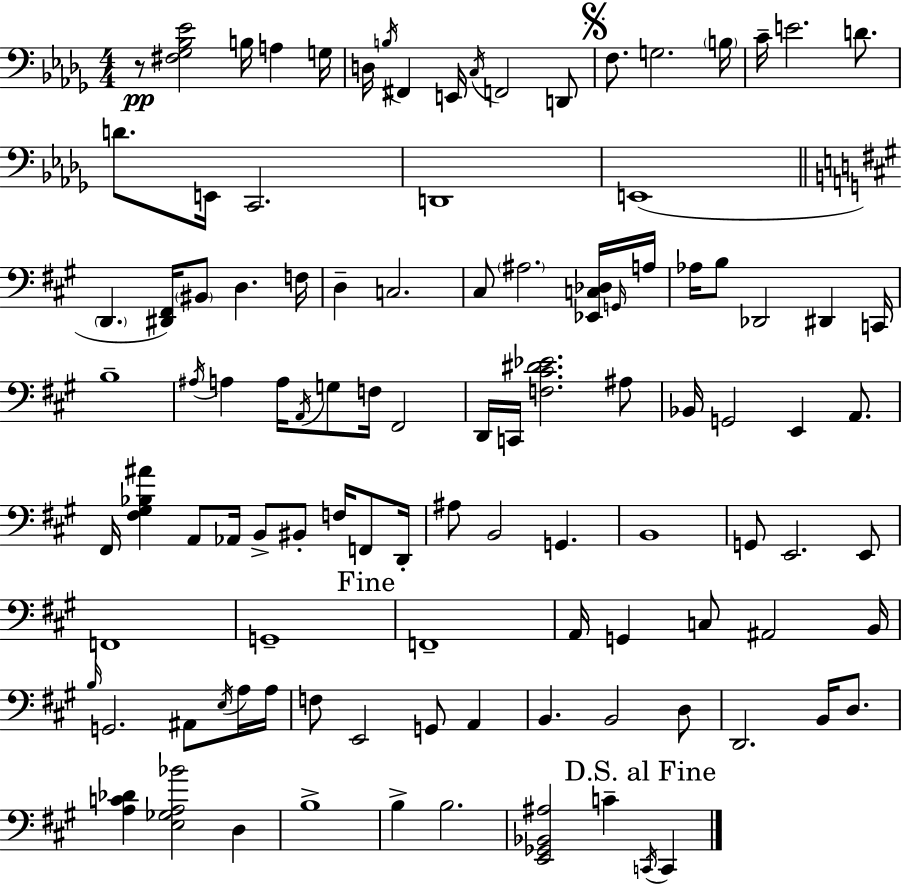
R/e [F#3,Gb3,Bb3,Eb4]/h B3/s A3/q G3/s D3/s {B3/s} F#2/q E2/s {C3/s} F2/h D2/e F3/e. G3/h. B3/s C4/s E4/h. D4/e. D4/e. E2/s C2/h. D2/w E2/w D2/q. [D#2,F#2]/s B#2/e D3/q. F3/s D3/q C3/h. C#3/e A#3/h. [Eb2,C3,Db3]/s {G2/s} A3/s Ab3/s B3/e Db2/h D#2/q C2/s B3/w {A#3/s} A3/q A3/s {A2/s} G3/e F3/s F#2/h D2/s C2/s [F3,C#4,D#4,Eb4]/h. A#3/e Bb2/s G2/h E2/q A2/e. F#2/s [F#3,G#3,Bb3,A#4]/q A2/e Ab2/s B2/e B#2/e F3/s F2/e D2/s A#3/e B2/h G2/q. B2/w G2/e E2/h. E2/e F2/w G2/w F2/w A2/s G2/q C3/e A#2/h B2/s {B3/s} G2/h. A#2/e {E3/s} A3/s A3/s F3/e E2/h G2/e A2/q B2/q. B2/h D3/e D2/h. B2/s D3/e. [A3,C4,Db4]/q [E3,Gb3,A3,Bb4]/h D3/q B3/w B3/q B3/h. [E2,Gb2,Bb2,A#3]/h C4/q {C2/s} C2/q